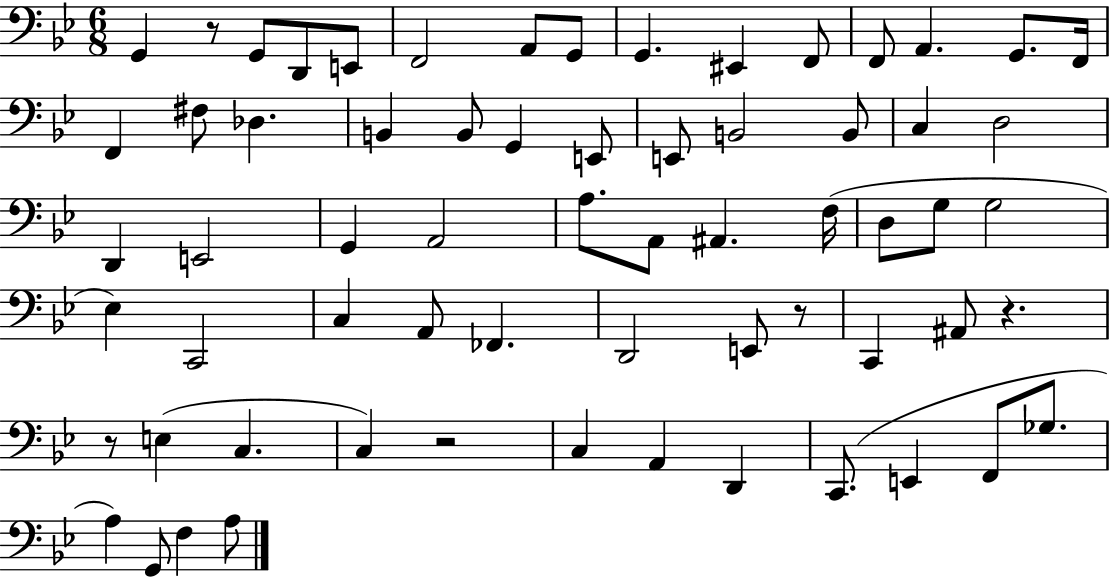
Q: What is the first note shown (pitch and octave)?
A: G2